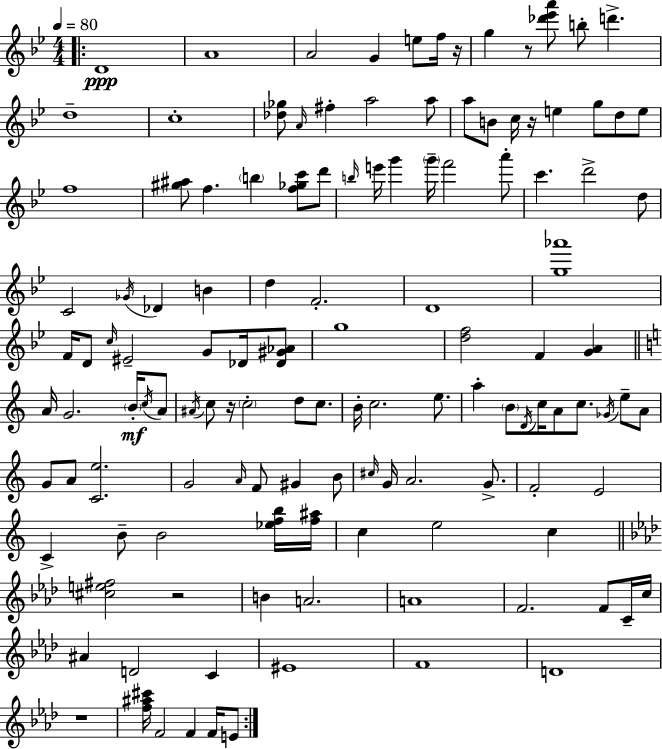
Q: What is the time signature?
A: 4/4